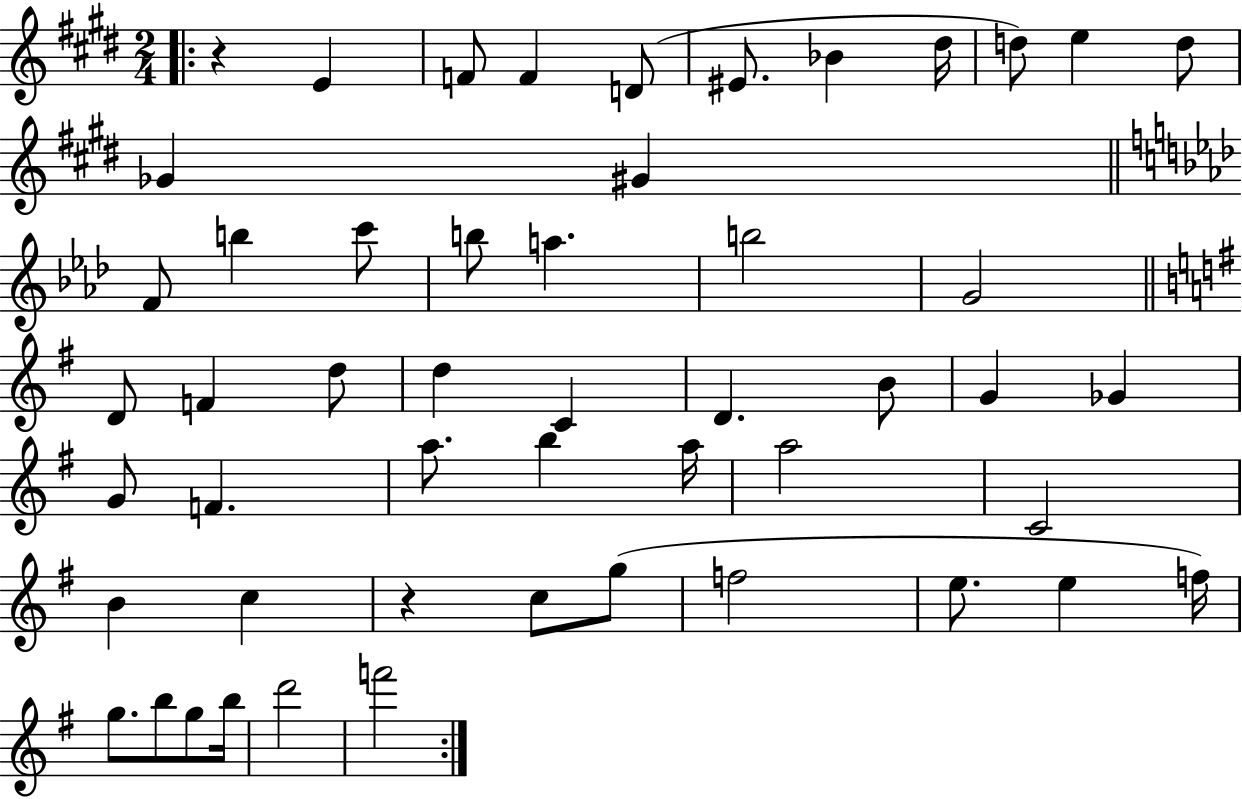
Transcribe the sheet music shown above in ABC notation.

X:1
T:
M:2/4
L:1/8
K:E
|: z2 E2 | =F =F2 (=D | ^E3/2 _B2 d/2 | =d) e2 =d |
_G2 ^G2 ||
K:Ab
F =b2 c' | =b =a3 | =b4 | G4 ||
K:G
D =F2 d | d2 C2 | D3 B | G2 _G2 |
G =F3 | a3/2 b2 a/2 | a4 | C4 |
B2 c2 | z2 c (g | =f4 | e3/2 e2 =f/2) |
g3/2 b g b/2 | d'4 | =f'4 :|